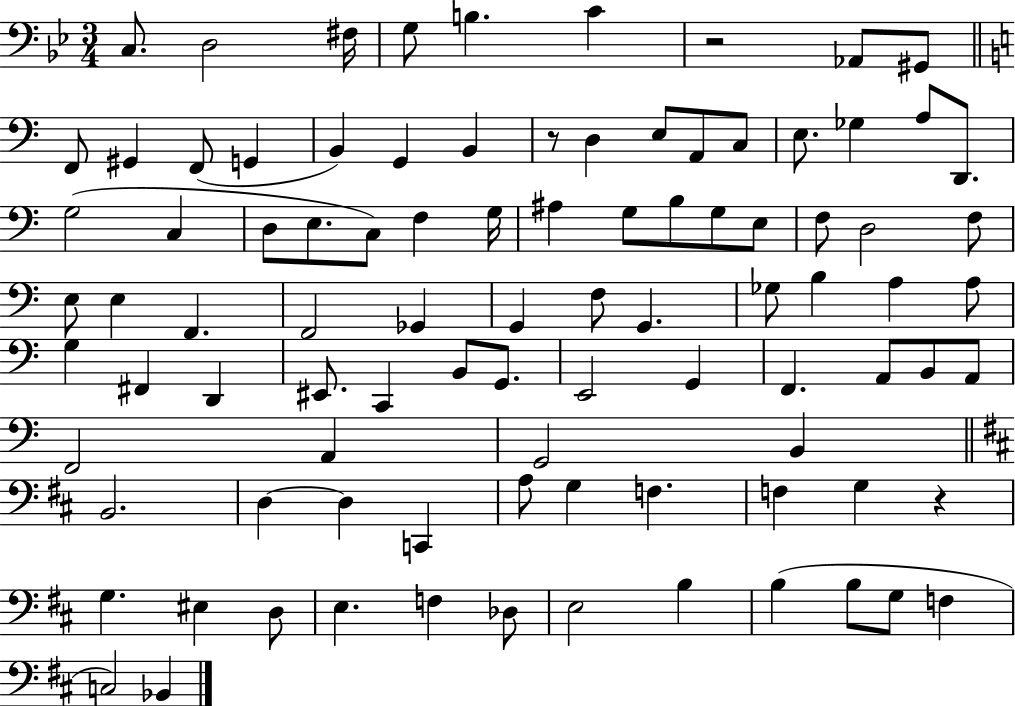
C3/e. D3/h F#3/s G3/e B3/q. C4/q R/h Ab2/e G#2/e F2/e G#2/q F2/e G2/q B2/q G2/q B2/q R/e D3/q E3/e A2/e C3/e E3/e. Gb3/q A3/e D2/e. G3/h C3/q D3/e E3/e. C3/e F3/q G3/s A#3/q G3/e B3/e G3/e E3/e F3/e D3/h F3/e E3/e E3/q F2/q. F2/h Gb2/q G2/q F3/e G2/q. Gb3/e B3/q A3/q A3/e G3/q F#2/q D2/q E#2/e. C2/q B2/e G2/e. E2/h G2/q F2/q. A2/e B2/e A2/e F2/h A2/q G2/h B2/q B2/h. D3/q D3/q C2/q A3/e G3/q F3/q. F3/q G3/q R/q G3/q. E#3/q D3/e E3/q. F3/q Db3/e E3/h B3/q B3/q B3/e G3/e F3/q C3/h Bb2/q